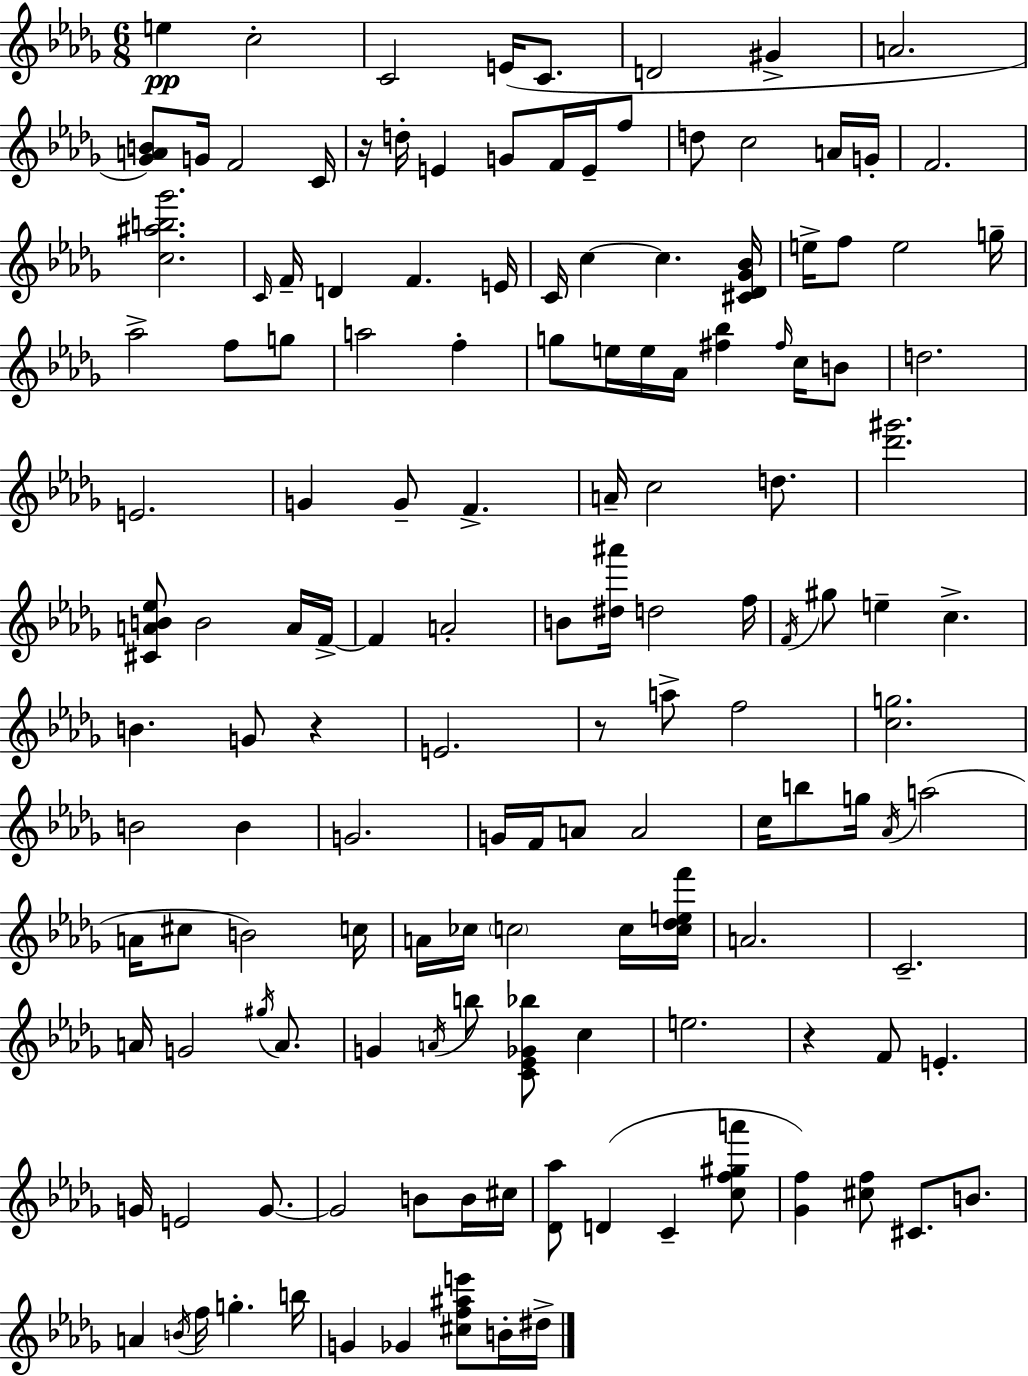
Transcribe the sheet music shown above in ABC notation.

X:1
T:
M:6/8
L:1/8
K:Bbm
!pp!=e2 .c4 | C4 (=E/2 C3/2 | =D4 !accent!^G2 | =A6 |
[G=A=B]) =G/2 F4 C/2 | z/2 .=d/2 =E2 =G F/2 !tenuto!=E/2 f | =d c4 =A/2 .=G/2 | F6 |
[c^a=bg']6 | {C/2} !tenuto!F/2 =D2 F3 =E/2 | C/2 c2- c3 [^CDGB]/2 | !accent!=e/2 f =e4 !tenuto!=g/2 |
!accent!a4 f =g | =a4 .f2 | =g =e/2 =e/2 A/2 [^fb]2 {^f/2} c/2 =B | =d6 |
=E6 | =G2 !tenuto!=G !accent!F3 | !tenuto!=A/2 c4 =d3/2 | [d'^g']6 |
[^C=A=Be] =B4 =A/2 !accent!F/2- | F2 .=A4 | =B [^d^a']/2 =d4 f/2 | {/F/2} ^g !tenuto!=e2 !accent!c3 |
=B3 =G z2 | =E6 | z !accent!=a f4 | [c=g]6 |
=B4 =B2 | =G6 | =G/2 F/2 =A =A4 | c/2 =b =g/2 {/A/2} (=a4 |
=A/2 ^c =B4) =c/2 | =A/2 _c/2 =c4 =c/2 [=cd=ef']/2 | =A6 | !tenuto!C6 |
=A/2 =G4 {/^g/2} =A3/2 | =G2 {/=A/2} =b [CE_G_b] c2 | =e6 | z2 F .=E3 |
=G/2 =E4 =G3/2- | =G4 =B =B/2 ^c/2 | [Da] (=D2 !tenuto!C2 [cf^g=a'] | [Gf]2) [^cf] ^C3/2 =B3/2 |
=A2 {/=B/2} f/2 .=g3 =b/2 | =G2 _G2 [^cf^a=e'] .=B/2 !accent!^d/2 |]